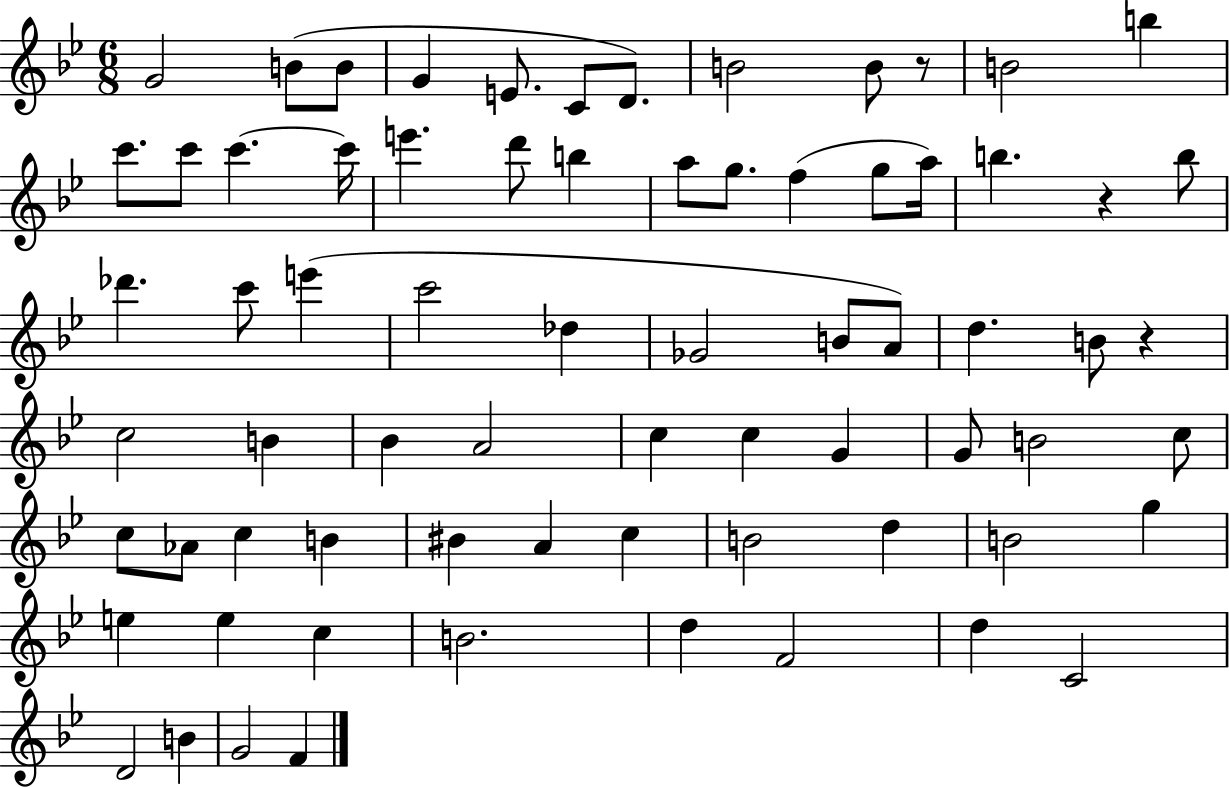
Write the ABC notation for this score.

X:1
T:
M:6/8
L:1/8
K:Bb
G4 (=B =B | G2 =E3/2 C D3/2) | =B4 =B z | =B4 =b2 |
c'3/2 c' c'3- c'/2 | =e'3 d' =b2 | a g3/2 (f2 g a/2) | =b3 z2 =b |
_d'3 c' (=e'2 | c'4 _d2 | _G4 =B A) | d3 =B z2 |
c4 =B2 | B2 A4 | c2 c2 G2 | G =B4 c |
c _A c2 =B2 | ^B2 A2 c2 | =B4 d2 | =B4 g2 |
=e2 =e2 c2 | =B6 | d2 F4 | d2 C4 |
D4 =B2 | G4 F2 |]